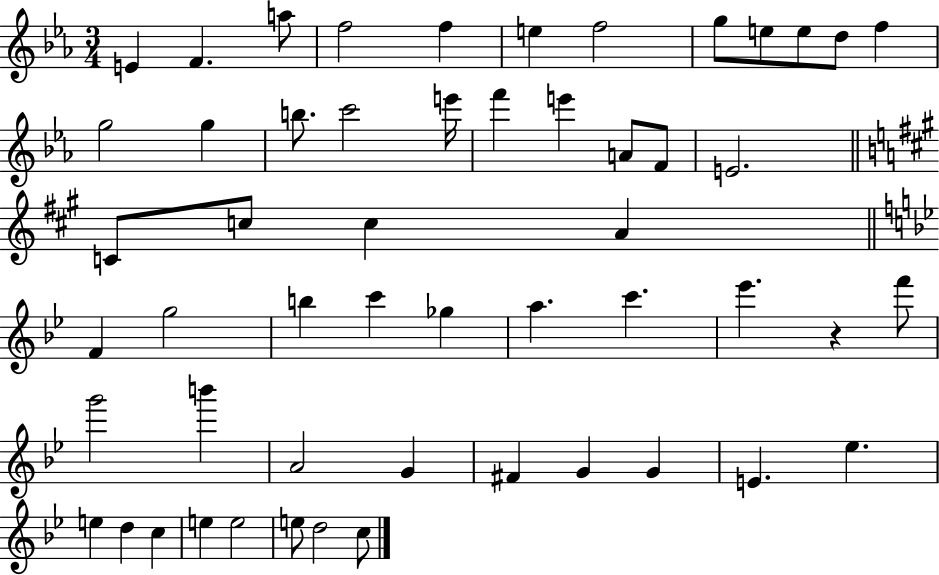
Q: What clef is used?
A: treble